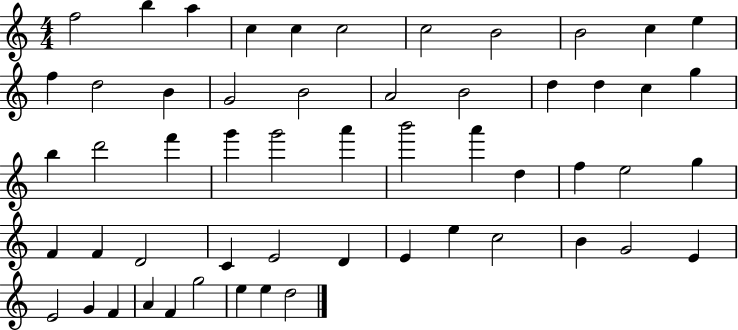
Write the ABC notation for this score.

X:1
T:
M:4/4
L:1/8
K:C
f4 b2 a2 | c2 c2 c4 | c4 B4 | B4 c2 e2 |
f2 d4 B2 | G4 B4 | A4 B4 | d2 d2 c2 g2 |
b2 d'4 f'2 | g'2 g'4 a'2 | b'4 a'2 d2 | f2 e4 g2 |
F2 F2 D4 | C2 E4 D2 | E2 e2 c4 | B2 G4 E2 |
E4 G2 F2 | A2 F2 g4 | e2 e2 d4 |]